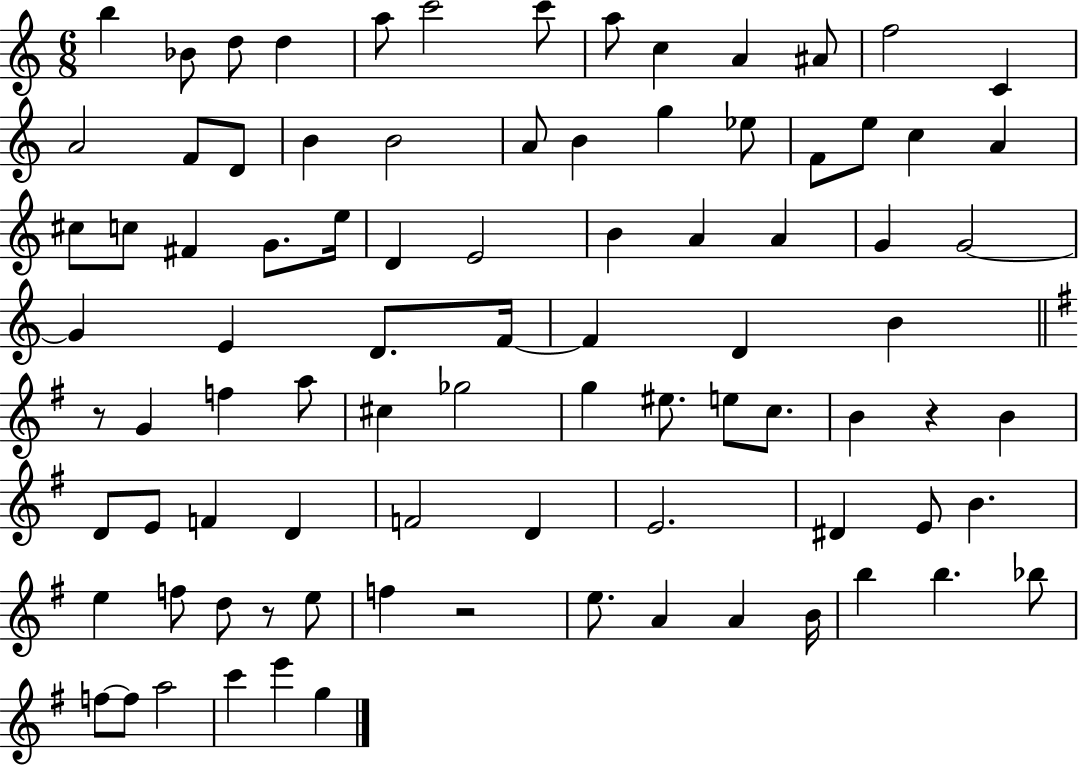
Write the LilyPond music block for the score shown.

{
  \clef treble
  \numericTimeSignature
  \time 6/8
  \key c \major
  b''4 bes'8 d''8 d''4 | a''8 c'''2 c'''8 | a''8 c''4 a'4 ais'8 | f''2 c'4 | \break a'2 f'8 d'8 | b'4 b'2 | a'8 b'4 g''4 ees''8 | f'8 e''8 c''4 a'4 | \break cis''8 c''8 fis'4 g'8. e''16 | d'4 e'2 | b'4 a'4 a'4 | g'4 g'2~ | \break g'4 e'4 d'8. f'16~ | f'4 d'4 b'4 | \bar "||" \break \key g \major r8 g'4 f''4 a''8 | cis''4 ges''2 | g''4 eis''8. e''8 c''8. | b'4 r4 b'4 | \break d'8 e'8 f'4 d'4 | f'2 d'4 | e'2. | dis'4 e'8 b'4. | \break e''4 f''8 d''8 r8 e''8 | f''4 r2 | e''8. a'4 a'4 b'16 | b''4 b''4. bes''8 | \break f''8~ f''8 a''2 | c'''4 e'''4 g''4 | \bar "|."
}